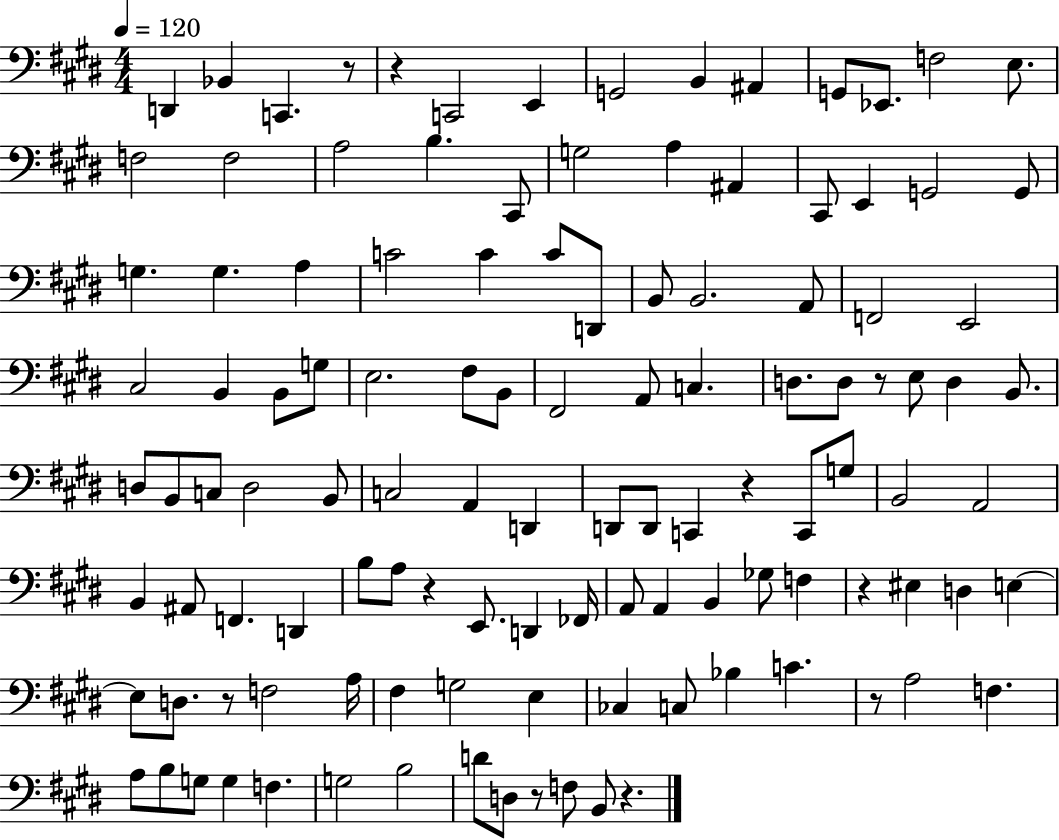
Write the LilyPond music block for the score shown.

{
  \clef bass
  \numericTimeSignature
  \time 4/4
  \key e \major
  \tempo 4 = 120
  d,4 bes,4 c,4. r8 | r4 c,2 e,4 | g,2 b,4 ais,4 | g,8 ees,8. f2 e8. | \break f2 f2 | a2 b4. cis,8 | g2 a4 ais,4 | cis,8 e,4 g,2 g,8 | \break g4. g4. a4 | c'2 c'4 c'8 d,8 | b,8 b,2. a,8 | f,2 e,2 | \break cis2 b,4 b,8 g8 | e2. fis8 b,8 | fis,2 a,8 c4. | d8. d8 r8 e8 d4 b,8. | \break d8 b,8 c8 d2 b,8 | c2 a,4 d,4 | d,8 d,8 c,4 r4 c,8 g8 | b,2 a,2 | \break b,4 ais,8 f,4. d,4 | b8 a8 r4 e,8. d,4 fes,16 | a,8 a,4 b,4 ges8 f4 | r4 eis4 d4 e4~ | \break e8 d8. r8 f2 a16 | fis4 g2 e4 | ces4 c8 bes4 c'4. | r8 a2 f4. | \break a8 b8 g8 g4 f4. | g2 b2 | d'8 d8 r8 f8 b,8 r4. | \bar "|."
}